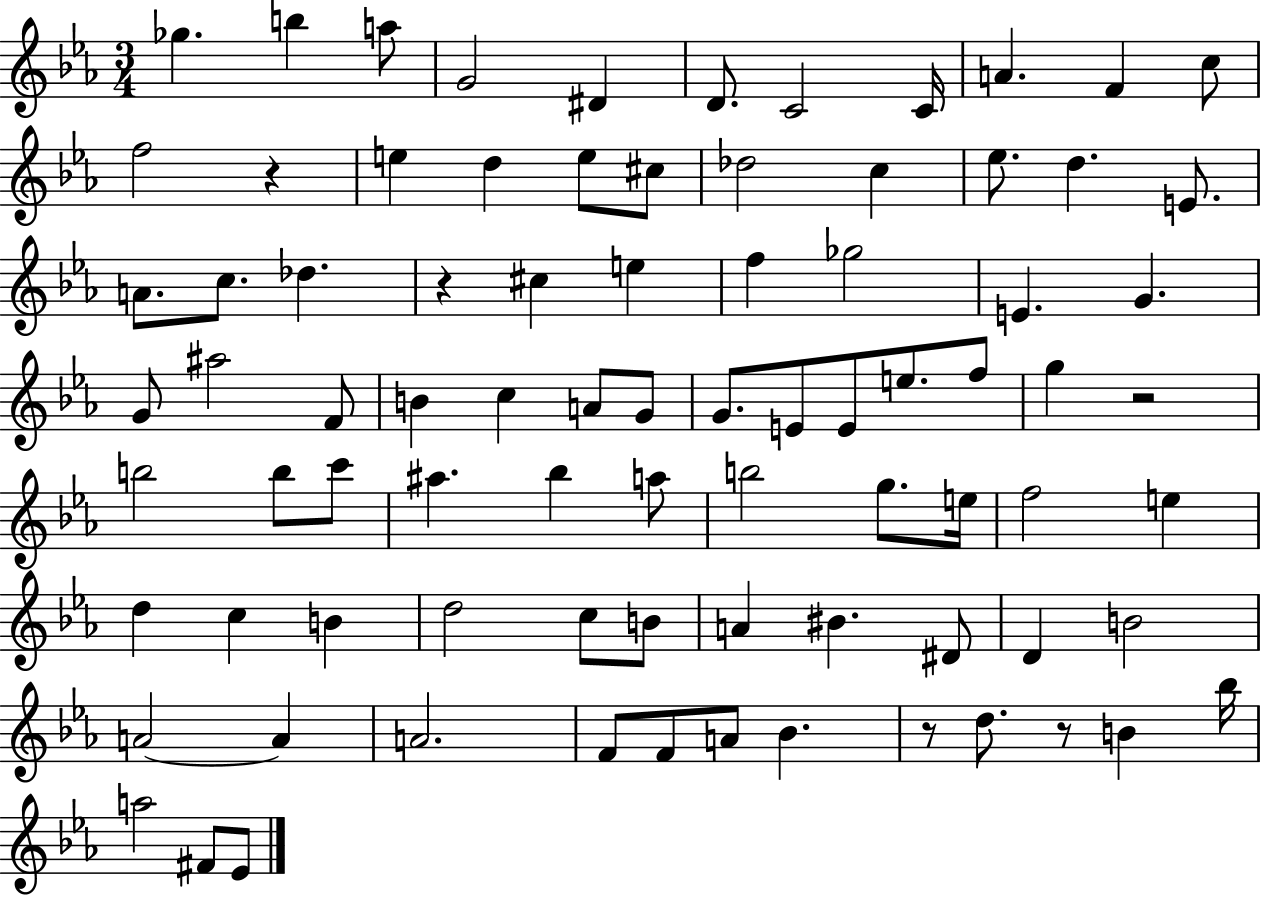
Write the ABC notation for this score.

X:1
T:
M:3/4
L:1/8
K:Eb
_g3 =b2 =a | G4 ^D2 | D3/2 C4 C/2 | =A3 F2 c |
f4 z2 | =e2 d2 =e ^c | _d4 c2 | e3/2 d3 =E3/2 |
=A3/2 c3/2 _d3 | z2 ^c2 =e2 | f2 _g4 | =E3 G3 |
G ^a4 F | =B2 c2 =A G | G3/2 =E =E =e3/2 f | g2 z4 |
=b4 =b c' | ^a3 b2 =a | =b4 g3/2 =e/2 | f4 =e2 |
d2 c2 =B2 | d4 c =B | =A2 ^B3 ^D | D2 =B4 |
=A4- =A2 | =A6 | F F =A B3 | z d3/2 z =B2 _b/2 |
=a4 ^F E |]